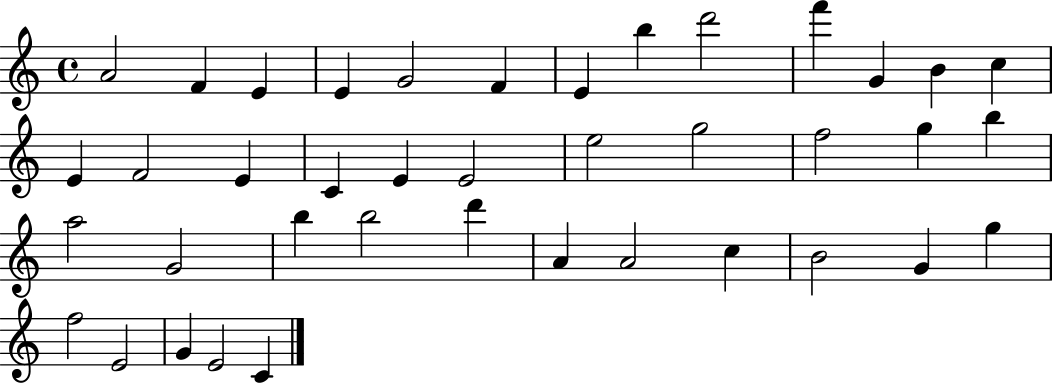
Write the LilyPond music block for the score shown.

{
  \clef treble
  \time 4/4
  \defaultTimeSignature
  \key c \major
  a'2 f'4 e'4 | e'4 g'2 f'4 | e'4 b''4 d'''2 | f'''4 g'4 b'4 c''4 | \break e'4 f'2 e'4 | c'4 e'4 e'2 | e''2 g''2 | f''2 g''4 b''4 | \break a''2 g'2 | b''4 b''2 d'''4 | a'4 a'2 c''4 | b'2 g'4 g''4 | \break f''2 e'2 | g'4 e'2 c'4 | \bar "|."
}